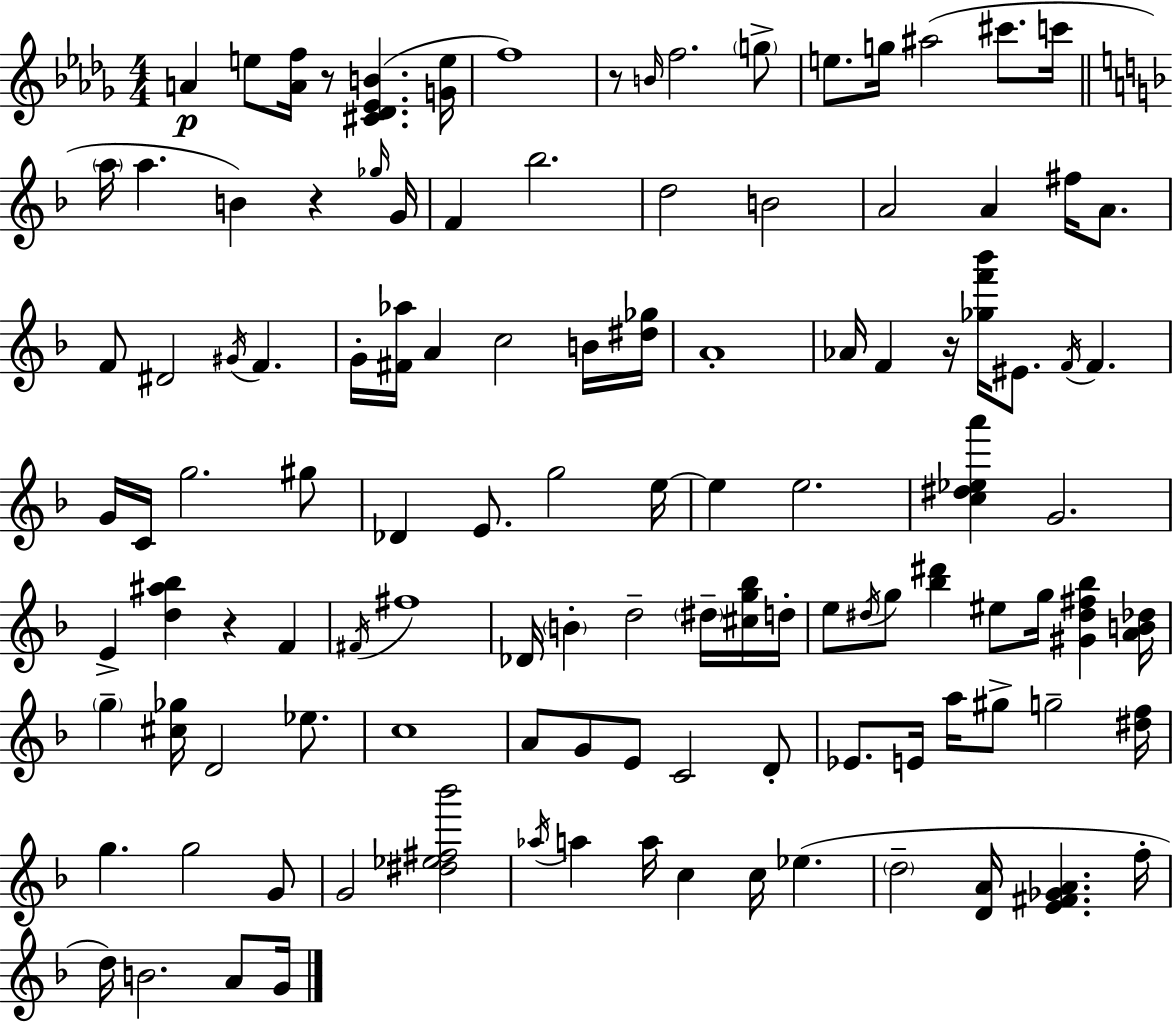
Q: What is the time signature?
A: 4/4